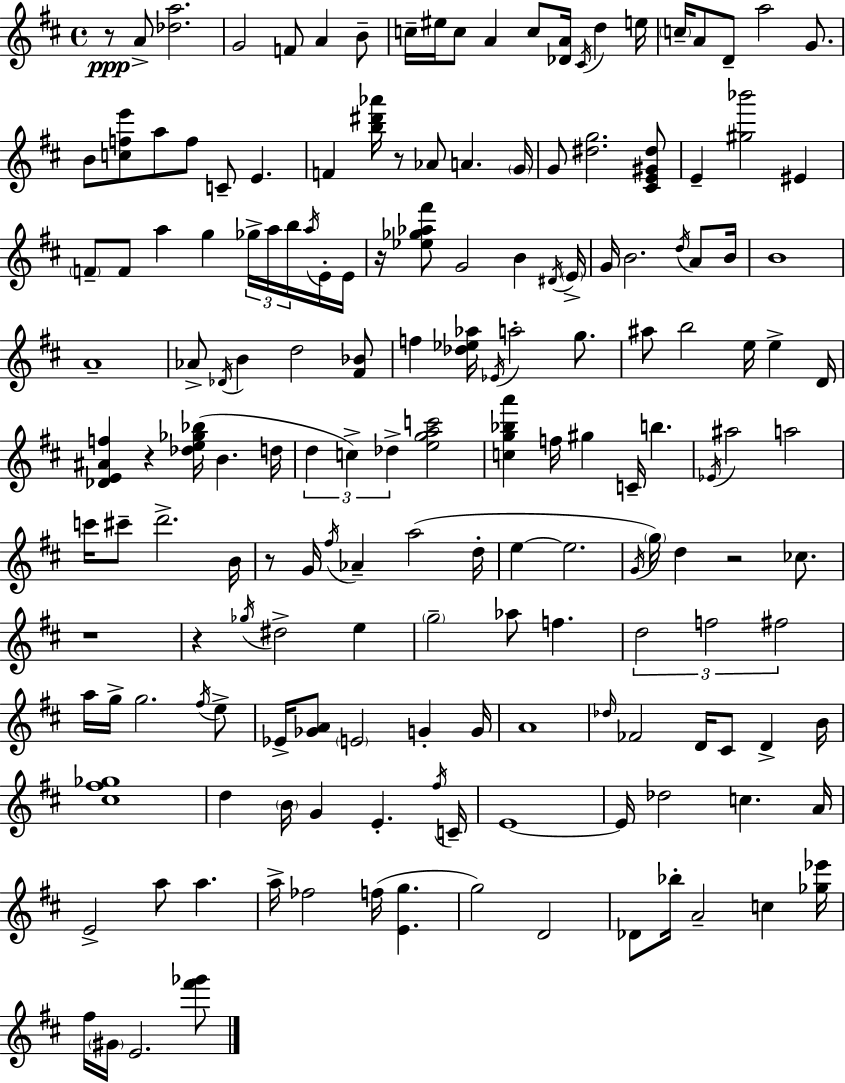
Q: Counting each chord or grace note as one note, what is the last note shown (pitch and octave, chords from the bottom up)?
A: [F#6,Gb6]